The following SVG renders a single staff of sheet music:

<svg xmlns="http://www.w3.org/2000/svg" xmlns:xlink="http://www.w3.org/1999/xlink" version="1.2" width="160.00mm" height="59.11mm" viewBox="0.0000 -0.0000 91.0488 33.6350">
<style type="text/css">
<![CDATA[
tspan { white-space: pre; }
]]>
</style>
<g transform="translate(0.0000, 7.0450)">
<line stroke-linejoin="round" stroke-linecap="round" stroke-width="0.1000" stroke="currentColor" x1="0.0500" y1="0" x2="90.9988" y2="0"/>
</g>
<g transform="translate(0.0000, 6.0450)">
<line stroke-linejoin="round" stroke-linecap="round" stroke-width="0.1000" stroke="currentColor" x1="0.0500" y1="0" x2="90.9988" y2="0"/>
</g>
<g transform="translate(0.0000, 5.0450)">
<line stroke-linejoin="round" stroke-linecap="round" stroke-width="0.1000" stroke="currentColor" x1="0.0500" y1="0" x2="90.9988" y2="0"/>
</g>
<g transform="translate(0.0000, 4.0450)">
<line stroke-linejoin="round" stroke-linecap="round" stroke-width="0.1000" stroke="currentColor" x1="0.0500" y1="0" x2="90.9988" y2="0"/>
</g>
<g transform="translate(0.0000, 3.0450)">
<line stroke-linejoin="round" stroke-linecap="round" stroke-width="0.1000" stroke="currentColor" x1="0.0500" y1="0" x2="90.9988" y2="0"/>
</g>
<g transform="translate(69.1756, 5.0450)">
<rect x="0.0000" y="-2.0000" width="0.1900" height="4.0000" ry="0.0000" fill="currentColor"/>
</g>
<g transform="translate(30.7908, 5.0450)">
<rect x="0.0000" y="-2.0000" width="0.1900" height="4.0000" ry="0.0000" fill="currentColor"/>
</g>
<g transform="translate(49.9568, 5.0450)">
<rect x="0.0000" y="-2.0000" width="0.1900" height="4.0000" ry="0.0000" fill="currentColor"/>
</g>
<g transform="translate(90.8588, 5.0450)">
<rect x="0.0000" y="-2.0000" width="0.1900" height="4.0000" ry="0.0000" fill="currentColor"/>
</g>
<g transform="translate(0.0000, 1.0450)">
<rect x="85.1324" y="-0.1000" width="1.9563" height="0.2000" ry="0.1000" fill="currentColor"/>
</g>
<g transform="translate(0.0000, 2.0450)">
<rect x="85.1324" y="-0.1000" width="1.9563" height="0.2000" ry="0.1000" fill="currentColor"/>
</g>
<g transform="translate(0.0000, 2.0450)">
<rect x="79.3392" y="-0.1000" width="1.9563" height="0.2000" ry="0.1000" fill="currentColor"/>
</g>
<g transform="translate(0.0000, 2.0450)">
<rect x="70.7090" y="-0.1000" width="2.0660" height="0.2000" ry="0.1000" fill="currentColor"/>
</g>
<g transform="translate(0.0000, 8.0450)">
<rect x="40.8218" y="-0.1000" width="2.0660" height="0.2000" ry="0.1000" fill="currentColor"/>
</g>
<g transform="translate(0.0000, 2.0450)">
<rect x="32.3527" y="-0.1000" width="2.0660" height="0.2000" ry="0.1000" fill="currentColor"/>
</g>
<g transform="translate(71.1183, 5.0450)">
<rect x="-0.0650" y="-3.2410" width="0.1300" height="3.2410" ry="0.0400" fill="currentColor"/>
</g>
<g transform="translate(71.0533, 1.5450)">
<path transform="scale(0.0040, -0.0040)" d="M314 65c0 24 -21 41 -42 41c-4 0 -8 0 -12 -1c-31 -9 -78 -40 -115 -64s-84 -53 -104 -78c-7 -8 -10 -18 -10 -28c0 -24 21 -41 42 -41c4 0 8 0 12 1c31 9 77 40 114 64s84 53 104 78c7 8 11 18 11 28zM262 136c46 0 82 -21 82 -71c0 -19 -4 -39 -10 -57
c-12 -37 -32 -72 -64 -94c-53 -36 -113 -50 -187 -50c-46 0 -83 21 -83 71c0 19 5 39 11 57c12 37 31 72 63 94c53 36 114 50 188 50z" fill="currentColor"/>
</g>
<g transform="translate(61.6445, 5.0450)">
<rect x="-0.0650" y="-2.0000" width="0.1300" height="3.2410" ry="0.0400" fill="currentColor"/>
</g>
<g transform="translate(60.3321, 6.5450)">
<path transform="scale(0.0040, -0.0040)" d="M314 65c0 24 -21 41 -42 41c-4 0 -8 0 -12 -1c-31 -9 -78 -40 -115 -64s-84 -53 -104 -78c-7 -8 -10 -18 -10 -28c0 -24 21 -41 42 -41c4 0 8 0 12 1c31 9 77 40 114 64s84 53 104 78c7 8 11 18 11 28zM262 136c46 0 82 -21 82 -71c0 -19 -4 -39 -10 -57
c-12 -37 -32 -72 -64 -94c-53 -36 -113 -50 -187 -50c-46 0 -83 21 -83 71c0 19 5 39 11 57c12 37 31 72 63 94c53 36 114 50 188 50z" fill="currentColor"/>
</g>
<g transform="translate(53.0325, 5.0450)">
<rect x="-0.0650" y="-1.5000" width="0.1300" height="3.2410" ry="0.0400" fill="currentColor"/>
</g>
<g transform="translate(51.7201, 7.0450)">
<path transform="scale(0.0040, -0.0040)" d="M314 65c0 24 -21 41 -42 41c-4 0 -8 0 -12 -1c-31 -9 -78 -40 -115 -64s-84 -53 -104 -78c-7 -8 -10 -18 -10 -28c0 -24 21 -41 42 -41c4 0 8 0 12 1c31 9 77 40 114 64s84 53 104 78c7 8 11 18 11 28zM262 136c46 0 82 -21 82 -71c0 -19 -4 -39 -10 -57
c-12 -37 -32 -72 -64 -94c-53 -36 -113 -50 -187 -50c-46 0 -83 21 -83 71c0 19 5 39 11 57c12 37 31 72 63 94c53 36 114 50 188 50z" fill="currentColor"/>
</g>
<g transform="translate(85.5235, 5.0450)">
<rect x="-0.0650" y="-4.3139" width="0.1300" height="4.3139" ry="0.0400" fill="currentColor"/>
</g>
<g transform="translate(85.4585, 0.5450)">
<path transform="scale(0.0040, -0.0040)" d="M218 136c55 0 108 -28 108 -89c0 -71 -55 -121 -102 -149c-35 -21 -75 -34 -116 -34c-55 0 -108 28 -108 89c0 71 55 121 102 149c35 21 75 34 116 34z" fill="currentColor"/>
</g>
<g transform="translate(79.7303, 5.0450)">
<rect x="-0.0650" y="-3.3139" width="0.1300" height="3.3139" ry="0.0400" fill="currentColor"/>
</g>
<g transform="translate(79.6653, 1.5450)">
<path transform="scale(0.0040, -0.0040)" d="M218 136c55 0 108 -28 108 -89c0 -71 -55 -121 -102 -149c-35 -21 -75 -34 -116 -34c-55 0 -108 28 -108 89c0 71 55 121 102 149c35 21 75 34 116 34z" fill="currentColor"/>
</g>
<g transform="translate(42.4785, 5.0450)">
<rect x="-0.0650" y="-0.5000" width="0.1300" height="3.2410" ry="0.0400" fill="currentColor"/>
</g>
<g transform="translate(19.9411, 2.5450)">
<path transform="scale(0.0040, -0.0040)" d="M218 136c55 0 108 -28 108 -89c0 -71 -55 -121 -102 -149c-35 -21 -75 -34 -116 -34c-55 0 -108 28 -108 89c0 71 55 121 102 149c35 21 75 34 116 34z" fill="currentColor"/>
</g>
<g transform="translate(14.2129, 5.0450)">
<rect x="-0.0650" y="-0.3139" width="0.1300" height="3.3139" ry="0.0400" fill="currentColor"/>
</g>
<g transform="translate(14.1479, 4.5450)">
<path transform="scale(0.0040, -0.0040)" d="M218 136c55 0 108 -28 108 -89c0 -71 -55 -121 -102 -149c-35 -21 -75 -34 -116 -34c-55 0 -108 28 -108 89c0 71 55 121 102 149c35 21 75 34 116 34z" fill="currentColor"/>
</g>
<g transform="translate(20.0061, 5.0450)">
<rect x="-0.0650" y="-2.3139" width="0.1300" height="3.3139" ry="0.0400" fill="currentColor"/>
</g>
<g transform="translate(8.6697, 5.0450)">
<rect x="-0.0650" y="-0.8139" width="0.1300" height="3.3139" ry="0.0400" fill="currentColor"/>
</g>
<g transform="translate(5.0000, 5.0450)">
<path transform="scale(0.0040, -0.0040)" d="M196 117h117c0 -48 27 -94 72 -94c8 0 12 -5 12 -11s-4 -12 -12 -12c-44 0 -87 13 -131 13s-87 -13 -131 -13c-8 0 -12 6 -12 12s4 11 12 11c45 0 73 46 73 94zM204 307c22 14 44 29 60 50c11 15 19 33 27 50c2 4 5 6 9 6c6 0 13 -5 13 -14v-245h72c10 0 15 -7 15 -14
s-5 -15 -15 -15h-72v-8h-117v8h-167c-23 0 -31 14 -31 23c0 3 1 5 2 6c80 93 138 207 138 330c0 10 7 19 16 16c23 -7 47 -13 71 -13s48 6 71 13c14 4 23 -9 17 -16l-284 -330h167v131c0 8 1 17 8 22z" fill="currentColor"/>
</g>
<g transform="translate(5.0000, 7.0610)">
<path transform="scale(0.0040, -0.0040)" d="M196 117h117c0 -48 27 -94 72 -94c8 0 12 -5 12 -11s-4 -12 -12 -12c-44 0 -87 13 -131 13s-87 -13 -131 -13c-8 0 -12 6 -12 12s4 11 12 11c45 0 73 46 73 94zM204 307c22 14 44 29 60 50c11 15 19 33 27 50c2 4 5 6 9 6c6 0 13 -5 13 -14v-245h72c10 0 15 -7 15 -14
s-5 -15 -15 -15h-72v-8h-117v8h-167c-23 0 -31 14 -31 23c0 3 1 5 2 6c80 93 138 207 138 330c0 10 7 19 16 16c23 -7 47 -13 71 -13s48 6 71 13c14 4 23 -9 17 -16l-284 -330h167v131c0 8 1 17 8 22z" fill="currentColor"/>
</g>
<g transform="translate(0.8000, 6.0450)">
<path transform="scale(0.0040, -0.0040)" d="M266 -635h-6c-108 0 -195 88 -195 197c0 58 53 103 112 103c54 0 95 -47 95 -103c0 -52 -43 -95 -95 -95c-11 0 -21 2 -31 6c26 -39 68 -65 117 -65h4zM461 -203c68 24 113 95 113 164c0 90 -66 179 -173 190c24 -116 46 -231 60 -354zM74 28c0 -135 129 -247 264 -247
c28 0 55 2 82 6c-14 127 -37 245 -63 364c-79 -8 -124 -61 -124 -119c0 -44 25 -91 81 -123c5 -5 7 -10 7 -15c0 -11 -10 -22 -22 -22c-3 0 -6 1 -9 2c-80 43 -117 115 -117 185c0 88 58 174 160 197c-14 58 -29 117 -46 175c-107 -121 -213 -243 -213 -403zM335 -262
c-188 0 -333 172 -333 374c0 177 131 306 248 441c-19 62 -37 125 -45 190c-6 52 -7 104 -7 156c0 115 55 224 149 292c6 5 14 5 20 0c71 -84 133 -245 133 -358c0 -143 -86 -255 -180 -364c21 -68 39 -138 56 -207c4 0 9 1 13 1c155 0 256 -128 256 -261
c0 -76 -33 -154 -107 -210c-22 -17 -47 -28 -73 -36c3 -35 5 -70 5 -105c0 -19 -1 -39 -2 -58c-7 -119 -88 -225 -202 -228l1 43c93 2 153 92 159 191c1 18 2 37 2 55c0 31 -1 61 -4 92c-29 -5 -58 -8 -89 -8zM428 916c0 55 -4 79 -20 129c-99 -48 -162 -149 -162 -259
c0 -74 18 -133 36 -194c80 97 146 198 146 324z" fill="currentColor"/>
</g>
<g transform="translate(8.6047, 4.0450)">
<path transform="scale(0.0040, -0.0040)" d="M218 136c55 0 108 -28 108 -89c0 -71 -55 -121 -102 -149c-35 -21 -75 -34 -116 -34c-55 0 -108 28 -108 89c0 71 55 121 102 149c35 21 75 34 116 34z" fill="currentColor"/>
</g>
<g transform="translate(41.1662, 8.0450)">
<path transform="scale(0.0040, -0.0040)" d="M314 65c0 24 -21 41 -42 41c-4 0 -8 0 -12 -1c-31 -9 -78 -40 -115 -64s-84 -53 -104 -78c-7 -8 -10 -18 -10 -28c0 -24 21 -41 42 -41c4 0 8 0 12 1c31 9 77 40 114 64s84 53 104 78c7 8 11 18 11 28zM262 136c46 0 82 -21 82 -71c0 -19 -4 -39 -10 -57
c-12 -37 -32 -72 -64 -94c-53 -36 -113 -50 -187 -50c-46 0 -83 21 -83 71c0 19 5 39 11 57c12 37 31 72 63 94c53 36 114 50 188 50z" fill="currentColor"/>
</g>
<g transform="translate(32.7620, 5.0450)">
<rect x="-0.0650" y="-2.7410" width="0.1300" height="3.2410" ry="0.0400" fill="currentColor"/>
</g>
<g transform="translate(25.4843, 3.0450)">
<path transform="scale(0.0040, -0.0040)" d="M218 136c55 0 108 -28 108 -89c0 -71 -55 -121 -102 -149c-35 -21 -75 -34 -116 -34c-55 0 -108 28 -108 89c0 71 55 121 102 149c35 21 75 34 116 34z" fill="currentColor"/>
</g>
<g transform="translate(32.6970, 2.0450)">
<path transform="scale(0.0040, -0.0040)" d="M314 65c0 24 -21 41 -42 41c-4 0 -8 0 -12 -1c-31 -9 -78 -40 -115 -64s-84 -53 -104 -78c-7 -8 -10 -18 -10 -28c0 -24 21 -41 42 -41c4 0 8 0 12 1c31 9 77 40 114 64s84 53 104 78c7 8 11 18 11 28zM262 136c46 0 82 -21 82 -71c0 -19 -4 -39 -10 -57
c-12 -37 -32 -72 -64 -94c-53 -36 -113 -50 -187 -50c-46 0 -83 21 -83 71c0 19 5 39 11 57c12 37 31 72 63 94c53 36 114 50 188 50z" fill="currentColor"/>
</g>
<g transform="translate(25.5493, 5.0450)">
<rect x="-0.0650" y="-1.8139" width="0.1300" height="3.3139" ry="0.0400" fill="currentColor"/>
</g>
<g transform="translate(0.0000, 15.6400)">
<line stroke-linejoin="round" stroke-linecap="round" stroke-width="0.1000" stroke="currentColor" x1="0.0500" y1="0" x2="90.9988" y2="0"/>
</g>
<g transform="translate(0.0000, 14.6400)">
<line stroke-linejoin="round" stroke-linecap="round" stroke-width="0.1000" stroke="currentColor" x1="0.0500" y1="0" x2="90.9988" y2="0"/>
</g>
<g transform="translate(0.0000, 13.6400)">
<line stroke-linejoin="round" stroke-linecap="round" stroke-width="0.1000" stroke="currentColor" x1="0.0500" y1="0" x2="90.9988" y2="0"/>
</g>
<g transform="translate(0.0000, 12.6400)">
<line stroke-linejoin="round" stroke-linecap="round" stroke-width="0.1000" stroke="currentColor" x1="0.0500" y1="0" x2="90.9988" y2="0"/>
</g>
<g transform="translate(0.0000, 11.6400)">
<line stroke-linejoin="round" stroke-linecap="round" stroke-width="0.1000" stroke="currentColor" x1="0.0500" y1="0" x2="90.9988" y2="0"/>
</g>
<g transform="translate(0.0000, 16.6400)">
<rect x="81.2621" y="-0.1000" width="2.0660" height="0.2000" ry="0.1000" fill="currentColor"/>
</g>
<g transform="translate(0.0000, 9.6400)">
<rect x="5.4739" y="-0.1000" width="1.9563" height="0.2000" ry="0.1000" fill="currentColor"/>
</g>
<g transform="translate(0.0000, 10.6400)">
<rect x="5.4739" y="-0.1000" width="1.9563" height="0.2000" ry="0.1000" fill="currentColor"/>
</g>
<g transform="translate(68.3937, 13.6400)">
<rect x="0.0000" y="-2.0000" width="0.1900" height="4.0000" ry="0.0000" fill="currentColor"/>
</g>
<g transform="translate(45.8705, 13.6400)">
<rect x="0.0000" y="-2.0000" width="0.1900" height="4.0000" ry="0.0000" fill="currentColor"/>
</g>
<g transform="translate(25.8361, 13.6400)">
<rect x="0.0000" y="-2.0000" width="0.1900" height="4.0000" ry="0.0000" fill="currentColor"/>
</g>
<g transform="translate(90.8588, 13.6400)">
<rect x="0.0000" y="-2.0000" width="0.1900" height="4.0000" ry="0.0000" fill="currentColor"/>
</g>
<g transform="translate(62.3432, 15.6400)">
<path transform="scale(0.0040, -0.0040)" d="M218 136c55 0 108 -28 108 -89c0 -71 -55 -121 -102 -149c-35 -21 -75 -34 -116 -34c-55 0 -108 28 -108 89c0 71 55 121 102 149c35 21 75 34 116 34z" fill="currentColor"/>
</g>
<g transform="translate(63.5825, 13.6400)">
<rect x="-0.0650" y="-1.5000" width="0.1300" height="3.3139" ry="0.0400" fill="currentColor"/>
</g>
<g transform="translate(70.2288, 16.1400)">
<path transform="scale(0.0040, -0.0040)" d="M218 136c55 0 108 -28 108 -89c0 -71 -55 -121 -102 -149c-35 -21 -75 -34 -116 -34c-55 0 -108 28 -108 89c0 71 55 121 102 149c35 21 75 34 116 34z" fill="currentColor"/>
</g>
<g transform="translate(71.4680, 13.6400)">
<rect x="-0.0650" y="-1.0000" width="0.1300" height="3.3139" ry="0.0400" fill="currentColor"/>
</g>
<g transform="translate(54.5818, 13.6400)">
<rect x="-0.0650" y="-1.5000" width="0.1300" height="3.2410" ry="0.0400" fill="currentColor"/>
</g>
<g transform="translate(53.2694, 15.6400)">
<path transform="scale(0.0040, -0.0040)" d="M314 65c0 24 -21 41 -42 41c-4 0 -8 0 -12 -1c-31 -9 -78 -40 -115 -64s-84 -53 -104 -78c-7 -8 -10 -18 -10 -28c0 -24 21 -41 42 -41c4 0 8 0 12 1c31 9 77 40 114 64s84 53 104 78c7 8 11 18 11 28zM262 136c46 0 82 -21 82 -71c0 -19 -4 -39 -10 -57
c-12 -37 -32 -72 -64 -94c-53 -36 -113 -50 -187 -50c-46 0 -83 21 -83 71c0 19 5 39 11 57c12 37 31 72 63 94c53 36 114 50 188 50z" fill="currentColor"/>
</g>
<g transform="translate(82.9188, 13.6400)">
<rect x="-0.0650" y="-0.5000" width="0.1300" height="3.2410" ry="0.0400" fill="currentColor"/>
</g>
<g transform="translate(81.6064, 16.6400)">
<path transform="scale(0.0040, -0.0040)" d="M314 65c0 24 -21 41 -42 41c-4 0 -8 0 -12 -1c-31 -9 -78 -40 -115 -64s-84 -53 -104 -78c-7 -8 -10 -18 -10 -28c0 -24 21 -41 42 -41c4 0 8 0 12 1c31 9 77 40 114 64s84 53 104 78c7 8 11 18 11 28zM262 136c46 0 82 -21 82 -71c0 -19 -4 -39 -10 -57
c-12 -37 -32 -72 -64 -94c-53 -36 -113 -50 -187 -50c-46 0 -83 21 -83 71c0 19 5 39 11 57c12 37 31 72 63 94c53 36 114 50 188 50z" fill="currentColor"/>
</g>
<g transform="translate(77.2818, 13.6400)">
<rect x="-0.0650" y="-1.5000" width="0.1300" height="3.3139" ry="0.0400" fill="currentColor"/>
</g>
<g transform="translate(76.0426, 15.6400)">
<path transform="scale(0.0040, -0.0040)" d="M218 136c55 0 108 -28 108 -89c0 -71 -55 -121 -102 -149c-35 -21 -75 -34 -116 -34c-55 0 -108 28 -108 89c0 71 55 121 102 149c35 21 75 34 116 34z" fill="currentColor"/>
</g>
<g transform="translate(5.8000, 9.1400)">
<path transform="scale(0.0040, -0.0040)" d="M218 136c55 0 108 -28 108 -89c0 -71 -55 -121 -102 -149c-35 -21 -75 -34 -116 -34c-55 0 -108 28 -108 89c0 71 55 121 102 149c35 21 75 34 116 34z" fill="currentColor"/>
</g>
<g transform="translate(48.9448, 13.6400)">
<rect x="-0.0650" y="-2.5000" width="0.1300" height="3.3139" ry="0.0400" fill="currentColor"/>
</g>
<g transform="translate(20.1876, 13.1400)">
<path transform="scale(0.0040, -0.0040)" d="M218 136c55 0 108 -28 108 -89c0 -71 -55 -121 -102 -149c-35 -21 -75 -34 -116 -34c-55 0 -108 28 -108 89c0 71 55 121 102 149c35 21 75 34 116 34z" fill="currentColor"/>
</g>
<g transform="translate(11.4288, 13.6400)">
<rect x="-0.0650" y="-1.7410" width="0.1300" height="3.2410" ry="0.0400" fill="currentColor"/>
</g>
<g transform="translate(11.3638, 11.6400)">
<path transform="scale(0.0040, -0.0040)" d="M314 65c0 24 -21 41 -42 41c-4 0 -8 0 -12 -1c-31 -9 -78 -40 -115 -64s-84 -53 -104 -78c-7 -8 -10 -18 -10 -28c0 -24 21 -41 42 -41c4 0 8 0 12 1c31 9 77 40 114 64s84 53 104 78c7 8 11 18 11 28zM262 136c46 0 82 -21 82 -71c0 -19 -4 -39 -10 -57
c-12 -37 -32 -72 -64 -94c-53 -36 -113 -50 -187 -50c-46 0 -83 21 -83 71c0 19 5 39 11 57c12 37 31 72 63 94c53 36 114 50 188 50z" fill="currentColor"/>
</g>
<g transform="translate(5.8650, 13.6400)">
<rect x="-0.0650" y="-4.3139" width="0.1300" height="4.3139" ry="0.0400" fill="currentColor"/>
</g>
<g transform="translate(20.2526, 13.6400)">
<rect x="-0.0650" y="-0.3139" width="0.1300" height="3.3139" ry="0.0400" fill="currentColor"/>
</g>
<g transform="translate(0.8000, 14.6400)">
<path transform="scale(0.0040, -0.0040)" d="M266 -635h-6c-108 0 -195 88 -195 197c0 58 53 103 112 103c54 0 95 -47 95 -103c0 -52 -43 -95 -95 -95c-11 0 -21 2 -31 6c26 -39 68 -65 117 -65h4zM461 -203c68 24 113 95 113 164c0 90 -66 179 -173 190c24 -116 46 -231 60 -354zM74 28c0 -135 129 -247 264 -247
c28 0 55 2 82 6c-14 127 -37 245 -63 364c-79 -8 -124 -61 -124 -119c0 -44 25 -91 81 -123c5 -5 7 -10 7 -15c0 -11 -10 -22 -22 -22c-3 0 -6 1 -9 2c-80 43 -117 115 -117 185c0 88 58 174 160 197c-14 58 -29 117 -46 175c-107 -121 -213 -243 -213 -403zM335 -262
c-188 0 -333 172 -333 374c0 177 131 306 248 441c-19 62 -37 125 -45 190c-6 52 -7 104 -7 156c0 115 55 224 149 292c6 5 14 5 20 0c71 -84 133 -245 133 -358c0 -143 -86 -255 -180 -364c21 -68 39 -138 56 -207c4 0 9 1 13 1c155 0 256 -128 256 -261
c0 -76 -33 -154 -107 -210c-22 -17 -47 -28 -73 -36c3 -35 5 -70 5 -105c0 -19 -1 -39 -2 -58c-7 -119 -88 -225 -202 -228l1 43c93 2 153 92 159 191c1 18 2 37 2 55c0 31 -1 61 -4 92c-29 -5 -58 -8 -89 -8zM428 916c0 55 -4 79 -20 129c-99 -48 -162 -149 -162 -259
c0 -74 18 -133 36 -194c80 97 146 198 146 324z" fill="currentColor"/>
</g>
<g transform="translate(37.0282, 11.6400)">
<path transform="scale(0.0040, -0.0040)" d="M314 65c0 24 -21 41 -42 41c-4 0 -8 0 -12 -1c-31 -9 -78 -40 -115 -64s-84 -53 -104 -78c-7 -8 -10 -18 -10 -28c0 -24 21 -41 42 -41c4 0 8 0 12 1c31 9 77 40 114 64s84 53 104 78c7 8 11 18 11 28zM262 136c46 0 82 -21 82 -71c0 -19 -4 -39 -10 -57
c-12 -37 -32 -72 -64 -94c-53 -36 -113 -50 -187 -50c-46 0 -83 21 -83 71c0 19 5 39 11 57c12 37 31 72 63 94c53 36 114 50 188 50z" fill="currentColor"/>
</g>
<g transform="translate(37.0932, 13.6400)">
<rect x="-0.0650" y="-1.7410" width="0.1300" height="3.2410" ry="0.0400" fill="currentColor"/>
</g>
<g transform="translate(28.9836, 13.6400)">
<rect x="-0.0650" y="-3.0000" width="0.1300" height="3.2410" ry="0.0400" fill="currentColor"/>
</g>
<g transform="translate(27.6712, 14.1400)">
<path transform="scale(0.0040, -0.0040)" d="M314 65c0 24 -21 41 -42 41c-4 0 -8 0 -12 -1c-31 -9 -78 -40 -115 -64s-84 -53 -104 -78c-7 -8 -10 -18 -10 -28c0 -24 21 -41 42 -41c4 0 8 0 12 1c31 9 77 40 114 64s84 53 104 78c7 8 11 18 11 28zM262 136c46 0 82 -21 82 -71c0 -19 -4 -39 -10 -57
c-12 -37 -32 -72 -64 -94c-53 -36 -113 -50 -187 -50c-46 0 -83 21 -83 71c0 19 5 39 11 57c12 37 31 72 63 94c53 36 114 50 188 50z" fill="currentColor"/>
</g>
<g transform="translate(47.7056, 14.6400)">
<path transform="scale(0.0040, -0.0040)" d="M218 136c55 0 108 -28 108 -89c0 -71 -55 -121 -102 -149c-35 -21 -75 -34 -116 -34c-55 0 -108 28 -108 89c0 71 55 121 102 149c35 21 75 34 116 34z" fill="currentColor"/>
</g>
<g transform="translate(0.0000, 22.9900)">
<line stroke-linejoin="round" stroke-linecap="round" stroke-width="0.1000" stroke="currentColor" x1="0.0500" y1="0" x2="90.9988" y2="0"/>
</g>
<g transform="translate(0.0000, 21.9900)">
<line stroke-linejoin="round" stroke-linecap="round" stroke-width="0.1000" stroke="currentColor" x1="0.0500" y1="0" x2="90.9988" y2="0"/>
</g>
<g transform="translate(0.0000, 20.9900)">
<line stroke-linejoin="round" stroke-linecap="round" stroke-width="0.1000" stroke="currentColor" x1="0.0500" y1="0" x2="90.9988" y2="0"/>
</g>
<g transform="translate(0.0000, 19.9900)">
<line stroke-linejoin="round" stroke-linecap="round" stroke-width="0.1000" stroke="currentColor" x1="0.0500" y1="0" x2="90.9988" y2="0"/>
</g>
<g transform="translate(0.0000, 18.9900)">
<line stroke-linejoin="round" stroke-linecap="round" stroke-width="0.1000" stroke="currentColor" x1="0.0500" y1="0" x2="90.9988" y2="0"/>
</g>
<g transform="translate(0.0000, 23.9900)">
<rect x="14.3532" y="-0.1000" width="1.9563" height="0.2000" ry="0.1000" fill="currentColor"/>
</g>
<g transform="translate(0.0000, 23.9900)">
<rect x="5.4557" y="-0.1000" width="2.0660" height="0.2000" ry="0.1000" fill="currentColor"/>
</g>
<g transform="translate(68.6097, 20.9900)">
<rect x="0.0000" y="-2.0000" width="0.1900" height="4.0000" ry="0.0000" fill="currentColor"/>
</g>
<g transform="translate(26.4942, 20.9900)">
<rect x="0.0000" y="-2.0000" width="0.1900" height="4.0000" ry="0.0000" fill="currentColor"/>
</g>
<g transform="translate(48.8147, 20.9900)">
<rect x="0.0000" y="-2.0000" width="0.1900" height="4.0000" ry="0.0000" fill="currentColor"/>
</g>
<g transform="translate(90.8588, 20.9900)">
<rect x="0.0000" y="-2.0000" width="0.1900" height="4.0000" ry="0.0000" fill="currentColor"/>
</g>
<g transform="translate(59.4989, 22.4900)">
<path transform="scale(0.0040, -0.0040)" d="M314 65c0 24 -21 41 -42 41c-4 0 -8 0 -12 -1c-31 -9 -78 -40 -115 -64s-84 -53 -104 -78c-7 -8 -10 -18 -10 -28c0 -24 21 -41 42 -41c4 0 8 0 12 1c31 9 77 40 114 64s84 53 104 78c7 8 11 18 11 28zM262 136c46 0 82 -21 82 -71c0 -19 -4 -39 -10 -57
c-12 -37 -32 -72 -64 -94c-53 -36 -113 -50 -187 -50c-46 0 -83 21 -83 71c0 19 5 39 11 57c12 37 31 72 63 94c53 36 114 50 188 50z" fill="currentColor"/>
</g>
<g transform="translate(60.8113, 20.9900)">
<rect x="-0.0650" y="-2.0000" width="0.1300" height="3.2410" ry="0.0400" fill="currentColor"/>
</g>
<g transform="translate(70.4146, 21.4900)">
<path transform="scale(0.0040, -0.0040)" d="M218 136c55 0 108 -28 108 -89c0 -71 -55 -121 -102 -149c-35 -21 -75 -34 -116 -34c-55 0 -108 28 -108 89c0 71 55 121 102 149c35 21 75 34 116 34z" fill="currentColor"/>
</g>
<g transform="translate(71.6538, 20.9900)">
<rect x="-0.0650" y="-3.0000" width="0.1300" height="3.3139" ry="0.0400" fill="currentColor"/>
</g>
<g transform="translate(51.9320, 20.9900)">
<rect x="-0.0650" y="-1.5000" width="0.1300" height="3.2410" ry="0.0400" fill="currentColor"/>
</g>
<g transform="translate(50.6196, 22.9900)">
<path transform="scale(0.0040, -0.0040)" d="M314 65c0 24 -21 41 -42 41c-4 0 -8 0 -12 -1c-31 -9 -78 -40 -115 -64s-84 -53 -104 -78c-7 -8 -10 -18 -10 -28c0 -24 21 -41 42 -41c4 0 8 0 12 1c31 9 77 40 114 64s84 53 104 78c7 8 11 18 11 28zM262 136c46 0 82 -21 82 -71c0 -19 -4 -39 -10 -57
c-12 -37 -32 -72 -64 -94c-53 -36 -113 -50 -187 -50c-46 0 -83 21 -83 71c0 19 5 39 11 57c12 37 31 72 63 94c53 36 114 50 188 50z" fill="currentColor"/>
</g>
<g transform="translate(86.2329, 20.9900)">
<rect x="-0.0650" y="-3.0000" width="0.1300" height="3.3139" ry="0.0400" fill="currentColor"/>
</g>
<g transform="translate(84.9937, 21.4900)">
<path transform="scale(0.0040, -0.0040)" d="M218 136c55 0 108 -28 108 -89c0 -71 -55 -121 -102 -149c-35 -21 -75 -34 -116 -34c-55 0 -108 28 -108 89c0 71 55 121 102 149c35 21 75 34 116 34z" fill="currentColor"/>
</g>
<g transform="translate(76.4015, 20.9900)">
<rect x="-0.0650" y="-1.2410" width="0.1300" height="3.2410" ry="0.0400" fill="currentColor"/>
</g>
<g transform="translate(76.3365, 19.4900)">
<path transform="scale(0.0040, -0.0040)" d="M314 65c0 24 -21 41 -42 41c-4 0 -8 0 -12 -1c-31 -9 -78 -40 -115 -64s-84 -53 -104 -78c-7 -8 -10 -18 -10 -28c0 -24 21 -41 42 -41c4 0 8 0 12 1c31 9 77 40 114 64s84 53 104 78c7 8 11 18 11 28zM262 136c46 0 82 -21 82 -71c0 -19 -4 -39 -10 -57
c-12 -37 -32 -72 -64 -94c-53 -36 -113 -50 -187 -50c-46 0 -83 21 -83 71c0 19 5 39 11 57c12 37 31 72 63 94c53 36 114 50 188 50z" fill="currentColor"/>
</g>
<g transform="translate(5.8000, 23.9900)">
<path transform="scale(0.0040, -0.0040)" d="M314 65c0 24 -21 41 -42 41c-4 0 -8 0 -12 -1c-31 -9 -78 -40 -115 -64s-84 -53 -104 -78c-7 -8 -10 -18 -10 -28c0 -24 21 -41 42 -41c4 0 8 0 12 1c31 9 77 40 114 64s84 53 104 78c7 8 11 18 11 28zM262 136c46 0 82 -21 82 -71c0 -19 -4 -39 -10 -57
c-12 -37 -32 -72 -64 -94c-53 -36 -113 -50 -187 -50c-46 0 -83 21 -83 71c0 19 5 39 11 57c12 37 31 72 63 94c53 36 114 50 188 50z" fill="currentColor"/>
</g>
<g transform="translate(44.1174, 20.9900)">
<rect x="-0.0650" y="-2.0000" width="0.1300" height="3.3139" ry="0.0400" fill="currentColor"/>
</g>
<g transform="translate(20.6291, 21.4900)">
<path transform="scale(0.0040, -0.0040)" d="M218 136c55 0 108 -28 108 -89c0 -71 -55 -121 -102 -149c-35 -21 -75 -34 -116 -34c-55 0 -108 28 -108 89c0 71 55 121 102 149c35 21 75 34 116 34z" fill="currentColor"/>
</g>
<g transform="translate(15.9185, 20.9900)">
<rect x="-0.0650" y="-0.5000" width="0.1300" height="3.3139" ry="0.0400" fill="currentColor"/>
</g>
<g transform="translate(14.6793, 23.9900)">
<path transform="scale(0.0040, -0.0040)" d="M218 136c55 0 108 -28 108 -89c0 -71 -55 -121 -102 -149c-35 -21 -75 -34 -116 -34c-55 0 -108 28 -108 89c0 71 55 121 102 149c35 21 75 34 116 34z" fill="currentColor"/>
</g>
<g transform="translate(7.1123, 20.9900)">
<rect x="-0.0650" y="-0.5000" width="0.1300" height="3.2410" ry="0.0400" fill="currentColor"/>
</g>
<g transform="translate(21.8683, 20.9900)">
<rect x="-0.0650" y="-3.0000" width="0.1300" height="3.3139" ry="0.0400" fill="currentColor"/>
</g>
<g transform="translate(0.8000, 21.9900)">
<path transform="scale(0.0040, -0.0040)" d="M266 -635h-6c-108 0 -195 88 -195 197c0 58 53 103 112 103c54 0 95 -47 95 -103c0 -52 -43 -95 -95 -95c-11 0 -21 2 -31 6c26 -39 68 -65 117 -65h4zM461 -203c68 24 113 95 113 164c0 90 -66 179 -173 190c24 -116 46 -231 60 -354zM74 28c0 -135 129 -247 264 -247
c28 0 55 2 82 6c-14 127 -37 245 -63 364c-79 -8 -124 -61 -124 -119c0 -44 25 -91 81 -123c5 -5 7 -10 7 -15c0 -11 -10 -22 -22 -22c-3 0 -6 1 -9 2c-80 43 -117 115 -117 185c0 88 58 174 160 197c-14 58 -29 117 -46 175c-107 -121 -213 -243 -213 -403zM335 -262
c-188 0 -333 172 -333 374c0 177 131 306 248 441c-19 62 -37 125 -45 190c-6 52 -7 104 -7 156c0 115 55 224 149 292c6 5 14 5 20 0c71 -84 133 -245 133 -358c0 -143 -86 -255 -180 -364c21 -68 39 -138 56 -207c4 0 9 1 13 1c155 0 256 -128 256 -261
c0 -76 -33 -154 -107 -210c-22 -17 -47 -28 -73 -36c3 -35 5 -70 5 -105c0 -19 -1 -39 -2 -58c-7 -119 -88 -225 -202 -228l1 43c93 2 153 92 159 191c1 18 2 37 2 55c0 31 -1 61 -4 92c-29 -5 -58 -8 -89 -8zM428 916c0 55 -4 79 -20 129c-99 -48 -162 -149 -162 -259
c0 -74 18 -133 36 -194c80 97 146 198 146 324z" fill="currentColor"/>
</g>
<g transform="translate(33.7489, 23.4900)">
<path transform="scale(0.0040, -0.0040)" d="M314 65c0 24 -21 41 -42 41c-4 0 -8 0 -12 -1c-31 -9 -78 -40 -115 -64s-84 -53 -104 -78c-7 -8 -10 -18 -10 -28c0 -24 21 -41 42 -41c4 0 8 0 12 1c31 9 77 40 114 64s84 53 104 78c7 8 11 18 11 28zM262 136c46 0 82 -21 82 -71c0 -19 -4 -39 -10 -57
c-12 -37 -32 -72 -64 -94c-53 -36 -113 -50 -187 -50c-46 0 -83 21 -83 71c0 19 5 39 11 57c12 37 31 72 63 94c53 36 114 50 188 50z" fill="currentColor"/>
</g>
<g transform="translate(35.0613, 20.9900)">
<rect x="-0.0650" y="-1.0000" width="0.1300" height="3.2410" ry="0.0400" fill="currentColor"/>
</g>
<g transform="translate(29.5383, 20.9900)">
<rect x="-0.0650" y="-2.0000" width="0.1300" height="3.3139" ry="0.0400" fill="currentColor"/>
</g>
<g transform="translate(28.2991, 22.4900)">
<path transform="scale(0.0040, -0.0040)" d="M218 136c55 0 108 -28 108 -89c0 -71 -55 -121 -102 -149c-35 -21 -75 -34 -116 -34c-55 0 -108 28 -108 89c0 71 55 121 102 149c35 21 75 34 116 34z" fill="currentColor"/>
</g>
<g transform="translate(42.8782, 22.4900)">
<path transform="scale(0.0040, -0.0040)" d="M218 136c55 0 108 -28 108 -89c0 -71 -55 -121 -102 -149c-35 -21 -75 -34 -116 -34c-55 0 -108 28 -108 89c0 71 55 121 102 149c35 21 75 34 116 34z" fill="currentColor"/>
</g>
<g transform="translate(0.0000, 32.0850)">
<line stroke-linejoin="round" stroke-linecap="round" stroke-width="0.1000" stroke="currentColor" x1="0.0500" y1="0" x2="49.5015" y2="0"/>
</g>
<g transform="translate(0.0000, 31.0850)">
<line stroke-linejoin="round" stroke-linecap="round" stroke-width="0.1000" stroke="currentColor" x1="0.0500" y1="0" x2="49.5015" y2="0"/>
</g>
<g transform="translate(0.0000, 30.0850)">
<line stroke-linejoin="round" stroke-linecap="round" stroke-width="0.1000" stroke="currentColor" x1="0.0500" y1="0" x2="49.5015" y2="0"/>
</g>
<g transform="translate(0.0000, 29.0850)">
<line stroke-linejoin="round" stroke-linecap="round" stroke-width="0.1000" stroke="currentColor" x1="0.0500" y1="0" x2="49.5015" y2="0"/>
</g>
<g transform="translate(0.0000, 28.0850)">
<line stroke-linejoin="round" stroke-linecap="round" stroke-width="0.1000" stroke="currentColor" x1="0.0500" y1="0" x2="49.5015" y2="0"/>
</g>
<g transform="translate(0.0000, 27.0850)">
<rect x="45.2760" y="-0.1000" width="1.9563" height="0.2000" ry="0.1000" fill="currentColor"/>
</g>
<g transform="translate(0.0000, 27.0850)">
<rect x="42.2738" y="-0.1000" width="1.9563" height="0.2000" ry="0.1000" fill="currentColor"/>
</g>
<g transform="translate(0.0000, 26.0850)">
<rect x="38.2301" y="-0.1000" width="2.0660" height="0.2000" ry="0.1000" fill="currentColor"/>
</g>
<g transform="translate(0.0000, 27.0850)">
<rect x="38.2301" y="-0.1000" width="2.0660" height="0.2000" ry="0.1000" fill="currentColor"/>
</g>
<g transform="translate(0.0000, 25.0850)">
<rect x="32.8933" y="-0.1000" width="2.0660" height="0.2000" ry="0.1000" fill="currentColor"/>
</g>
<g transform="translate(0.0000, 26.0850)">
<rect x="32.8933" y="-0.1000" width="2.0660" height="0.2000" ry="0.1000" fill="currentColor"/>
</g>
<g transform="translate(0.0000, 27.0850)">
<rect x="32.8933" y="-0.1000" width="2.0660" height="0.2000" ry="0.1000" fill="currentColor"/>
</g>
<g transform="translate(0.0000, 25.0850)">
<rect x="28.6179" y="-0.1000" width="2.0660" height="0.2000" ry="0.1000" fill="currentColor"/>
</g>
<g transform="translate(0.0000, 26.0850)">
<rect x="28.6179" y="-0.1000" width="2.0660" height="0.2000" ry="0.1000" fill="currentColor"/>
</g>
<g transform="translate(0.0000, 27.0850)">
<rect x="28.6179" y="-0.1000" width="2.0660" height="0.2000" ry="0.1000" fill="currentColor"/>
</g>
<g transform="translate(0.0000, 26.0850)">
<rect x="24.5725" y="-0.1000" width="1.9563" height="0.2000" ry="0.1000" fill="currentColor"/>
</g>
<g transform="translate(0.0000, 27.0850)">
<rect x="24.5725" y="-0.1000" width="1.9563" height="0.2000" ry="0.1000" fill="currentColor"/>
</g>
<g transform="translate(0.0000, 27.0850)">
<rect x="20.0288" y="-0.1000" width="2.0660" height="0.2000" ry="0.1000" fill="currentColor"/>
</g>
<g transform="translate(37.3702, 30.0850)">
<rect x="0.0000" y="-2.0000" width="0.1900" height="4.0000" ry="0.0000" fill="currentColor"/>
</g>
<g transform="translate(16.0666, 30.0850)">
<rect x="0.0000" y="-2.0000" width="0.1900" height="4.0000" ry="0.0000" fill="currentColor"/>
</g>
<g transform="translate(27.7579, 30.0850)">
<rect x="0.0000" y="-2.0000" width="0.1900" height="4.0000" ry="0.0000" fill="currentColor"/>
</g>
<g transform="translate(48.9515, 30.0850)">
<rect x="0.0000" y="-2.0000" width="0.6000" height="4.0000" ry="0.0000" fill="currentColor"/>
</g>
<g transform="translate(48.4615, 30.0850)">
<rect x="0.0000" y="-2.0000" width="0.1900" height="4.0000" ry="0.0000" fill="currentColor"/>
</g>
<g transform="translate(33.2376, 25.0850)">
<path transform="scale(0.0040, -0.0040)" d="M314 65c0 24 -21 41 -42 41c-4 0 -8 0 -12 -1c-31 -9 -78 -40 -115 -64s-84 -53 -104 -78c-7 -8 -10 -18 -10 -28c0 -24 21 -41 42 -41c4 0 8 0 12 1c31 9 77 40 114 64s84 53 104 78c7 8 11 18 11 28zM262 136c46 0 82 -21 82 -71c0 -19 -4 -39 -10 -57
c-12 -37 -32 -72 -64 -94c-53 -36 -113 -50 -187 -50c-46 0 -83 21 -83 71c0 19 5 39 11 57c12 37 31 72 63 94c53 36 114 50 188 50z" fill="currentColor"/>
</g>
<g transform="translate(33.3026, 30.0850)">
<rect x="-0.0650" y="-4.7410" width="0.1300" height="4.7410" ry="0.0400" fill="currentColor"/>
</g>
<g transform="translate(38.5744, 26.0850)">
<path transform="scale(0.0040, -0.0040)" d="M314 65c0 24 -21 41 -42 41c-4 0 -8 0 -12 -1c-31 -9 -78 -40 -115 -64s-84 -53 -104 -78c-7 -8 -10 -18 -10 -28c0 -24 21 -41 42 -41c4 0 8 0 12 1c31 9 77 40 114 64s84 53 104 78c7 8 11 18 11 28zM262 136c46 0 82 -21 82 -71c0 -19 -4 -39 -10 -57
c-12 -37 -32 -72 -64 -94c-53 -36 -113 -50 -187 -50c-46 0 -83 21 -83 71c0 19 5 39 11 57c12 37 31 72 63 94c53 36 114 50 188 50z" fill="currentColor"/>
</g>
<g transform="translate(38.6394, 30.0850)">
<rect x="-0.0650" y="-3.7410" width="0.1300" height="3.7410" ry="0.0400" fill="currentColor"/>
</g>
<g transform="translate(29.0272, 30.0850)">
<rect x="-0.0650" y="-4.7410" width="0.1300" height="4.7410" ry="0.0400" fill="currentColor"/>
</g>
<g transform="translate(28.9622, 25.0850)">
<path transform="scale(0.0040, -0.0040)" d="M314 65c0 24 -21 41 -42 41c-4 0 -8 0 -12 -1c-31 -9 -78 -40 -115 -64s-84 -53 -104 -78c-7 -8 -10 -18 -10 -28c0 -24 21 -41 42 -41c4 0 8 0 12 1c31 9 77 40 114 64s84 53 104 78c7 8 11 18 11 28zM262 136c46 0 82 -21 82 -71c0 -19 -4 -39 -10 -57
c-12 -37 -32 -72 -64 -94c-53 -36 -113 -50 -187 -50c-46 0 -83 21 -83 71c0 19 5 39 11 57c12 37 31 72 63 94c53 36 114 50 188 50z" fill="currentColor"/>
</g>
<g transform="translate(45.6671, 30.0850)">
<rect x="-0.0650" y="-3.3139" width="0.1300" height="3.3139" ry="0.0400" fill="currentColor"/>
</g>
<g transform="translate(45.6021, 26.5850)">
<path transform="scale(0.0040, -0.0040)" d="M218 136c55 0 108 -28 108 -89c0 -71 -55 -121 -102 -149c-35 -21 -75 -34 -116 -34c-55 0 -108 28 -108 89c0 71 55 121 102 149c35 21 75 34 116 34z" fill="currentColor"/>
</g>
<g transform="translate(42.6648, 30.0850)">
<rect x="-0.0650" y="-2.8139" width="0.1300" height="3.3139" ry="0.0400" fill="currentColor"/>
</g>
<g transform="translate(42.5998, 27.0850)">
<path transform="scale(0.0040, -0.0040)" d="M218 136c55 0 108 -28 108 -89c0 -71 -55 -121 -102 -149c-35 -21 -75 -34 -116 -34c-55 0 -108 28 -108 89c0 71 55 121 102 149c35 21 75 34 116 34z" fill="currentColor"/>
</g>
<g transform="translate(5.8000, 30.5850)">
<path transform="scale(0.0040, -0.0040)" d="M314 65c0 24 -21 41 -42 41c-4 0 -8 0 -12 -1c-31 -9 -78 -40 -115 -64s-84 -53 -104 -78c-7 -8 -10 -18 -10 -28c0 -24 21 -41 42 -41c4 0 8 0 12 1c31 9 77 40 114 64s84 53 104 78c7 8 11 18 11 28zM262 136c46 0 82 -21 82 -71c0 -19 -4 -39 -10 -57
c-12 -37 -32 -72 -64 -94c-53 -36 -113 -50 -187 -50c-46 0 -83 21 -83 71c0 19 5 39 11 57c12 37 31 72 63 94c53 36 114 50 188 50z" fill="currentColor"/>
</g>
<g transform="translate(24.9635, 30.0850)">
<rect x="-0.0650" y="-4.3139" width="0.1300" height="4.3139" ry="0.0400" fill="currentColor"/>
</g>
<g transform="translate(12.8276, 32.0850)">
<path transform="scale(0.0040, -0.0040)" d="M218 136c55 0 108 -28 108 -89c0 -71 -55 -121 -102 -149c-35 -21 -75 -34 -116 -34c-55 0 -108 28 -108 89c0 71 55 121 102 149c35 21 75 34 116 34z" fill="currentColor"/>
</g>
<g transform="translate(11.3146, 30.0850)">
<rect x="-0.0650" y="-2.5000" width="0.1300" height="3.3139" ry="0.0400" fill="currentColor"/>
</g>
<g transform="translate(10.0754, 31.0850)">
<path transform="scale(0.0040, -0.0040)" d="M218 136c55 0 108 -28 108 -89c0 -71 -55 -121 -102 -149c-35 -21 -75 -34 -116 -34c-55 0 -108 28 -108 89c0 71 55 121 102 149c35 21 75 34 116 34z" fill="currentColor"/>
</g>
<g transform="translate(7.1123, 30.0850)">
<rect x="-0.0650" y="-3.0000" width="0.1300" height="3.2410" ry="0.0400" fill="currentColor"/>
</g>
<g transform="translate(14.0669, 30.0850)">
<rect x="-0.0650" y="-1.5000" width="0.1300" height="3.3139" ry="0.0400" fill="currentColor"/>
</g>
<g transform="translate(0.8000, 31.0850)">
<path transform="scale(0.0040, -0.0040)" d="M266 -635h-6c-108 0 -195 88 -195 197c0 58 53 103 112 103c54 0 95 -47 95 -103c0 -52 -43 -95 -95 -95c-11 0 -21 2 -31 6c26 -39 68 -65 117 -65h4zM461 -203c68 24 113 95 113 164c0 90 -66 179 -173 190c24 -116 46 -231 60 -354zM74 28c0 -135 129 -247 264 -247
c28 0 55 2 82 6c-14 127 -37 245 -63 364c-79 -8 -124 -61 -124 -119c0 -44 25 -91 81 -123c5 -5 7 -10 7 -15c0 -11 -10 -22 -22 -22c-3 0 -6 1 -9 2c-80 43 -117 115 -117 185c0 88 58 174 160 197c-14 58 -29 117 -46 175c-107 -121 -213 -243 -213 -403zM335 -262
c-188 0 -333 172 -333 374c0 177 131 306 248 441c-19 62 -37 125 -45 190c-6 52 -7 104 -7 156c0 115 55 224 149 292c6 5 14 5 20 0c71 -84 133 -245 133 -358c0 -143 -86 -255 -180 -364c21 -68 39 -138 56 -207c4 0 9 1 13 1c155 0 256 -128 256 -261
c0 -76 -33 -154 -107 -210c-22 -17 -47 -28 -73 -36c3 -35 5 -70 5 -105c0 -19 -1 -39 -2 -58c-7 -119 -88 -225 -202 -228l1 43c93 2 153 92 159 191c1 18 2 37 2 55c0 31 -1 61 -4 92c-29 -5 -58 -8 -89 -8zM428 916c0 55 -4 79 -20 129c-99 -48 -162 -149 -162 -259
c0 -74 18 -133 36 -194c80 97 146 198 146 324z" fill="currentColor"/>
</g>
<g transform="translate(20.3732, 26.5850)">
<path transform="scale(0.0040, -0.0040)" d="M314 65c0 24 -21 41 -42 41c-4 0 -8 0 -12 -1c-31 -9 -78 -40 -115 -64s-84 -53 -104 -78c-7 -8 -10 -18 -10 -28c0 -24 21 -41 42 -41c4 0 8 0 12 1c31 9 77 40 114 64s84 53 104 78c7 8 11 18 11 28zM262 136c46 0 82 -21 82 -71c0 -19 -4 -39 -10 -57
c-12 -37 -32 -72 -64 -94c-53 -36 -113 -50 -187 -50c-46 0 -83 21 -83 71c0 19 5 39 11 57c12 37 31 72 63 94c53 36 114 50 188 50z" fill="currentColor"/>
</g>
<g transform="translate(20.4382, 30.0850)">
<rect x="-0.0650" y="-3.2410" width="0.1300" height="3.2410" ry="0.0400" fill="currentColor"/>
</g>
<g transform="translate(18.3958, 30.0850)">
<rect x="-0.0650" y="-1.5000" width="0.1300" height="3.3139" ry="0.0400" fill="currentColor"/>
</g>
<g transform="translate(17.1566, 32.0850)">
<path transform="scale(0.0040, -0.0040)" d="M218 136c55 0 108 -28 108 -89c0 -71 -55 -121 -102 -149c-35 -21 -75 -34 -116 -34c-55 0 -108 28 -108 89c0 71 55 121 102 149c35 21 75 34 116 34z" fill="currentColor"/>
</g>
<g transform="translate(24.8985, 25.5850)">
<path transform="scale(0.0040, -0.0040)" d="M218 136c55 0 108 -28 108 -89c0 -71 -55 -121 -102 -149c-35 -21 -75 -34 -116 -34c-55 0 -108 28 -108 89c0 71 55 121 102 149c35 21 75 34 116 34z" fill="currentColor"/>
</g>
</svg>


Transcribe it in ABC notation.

X:1
T:
M:4/4
L:1/8
K:C
d2 c2 g2 f2 | a4 C4 | E4 F4 | b4 b2 d'2 |
d'2 f4 c2 | A4 f4 | G2 E4 E2 | D2 E2 C4 |
C4 C2 A2 | F2 D4 F2 | E4 F4 | A2 e4 A2 |
A4 G2 E2 | E2 b4 d'2 | e'4 e'4 | c'4 a2 b2 |]